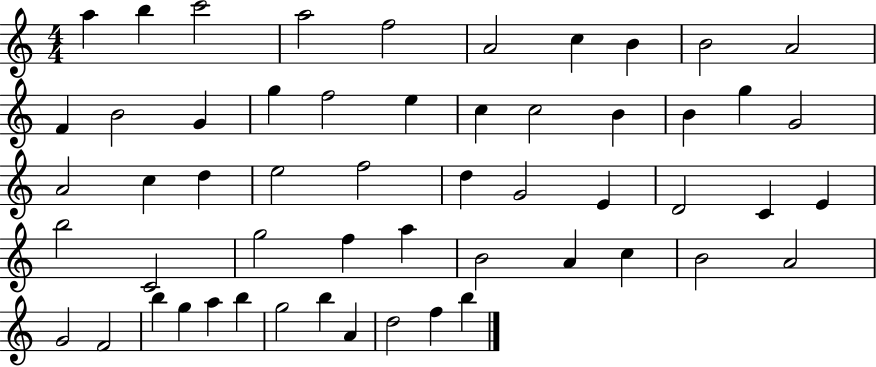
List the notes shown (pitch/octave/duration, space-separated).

A5/q B5/q C6/h A5/h F5/h A4/h C5/q B4/q B4/h A4/h F4/q B4/h G4/q G5/q F5/h E5/q C5/q C5/h B4/q B4/q G5/q G4/h A4/h C5/q D5/q E5/h F5/h D5/q G4/h E4/q D4/h C4/q E4/q B5/h C4/h G5/h F5/q A5/q B4/h A4/q C5/q B4/h A4/h G4/h F4/h B5/q G5/q A5/q B5/q G5/h B5/q A4/q D5/h F5/q B5/q